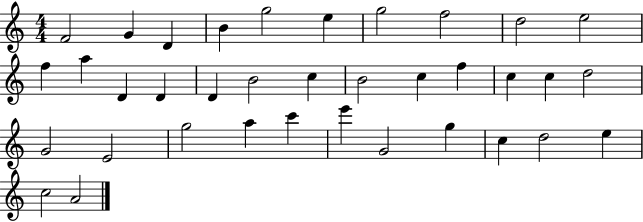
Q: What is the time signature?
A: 4/4